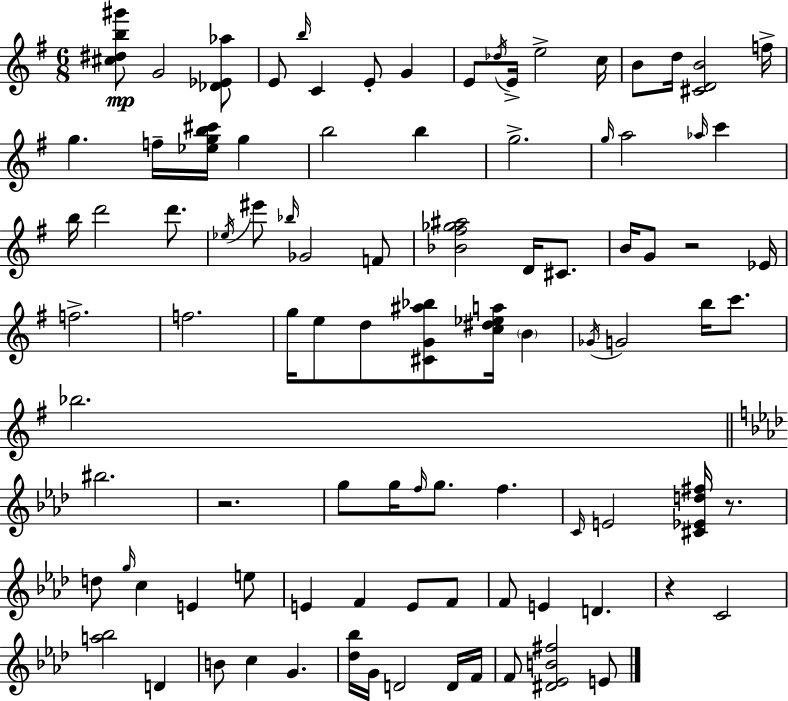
X:1
T:
M:6/8
L:1/8
K:G
!mp![^c^db^g'] =G4 [_D_E_a] | E {b/2} C2 .E G2 | E {/_d/2} !accent!E/2 !accent!e4 c/2 | B d/2 [^CDB]4 !accent!=f/2 |
g3 !tenuto!=f/2 [_egb^c']/2 g2 | b4 b2 | !accent!g6 | {g/2} a4 {_a/2} c'2 |
b/2 d'4 d'3/2 | {/_e/2} ^e' {_b/2} _G4 =F | [_Bf_g^a]4 D/2 ^C3/2 | B/2 G z4 _E/2 |
!accent!=f6 | =f6 | g/2 e d [^CG^a_b] [=c^d_e=a]/2 =B2 | {/_G/2} =G4 b/2 c'3/2 |
_b6 ||
K:Ab
^b6 | z6 | g g/2 {f/2} g3/2 f3 | {C/2} =E4 [^C_E=d^f]/2 z3/2 |
=d {g/2} c2 =E2 =e | =E2 F2 =E F | F =E2 =D3 | z2 C4 |
[=ab]4 =D2 | =B c2 G3 | [db]/2 G/2 =D4 =D/2 F/2 | F [^DE=B^f]4 =E |]